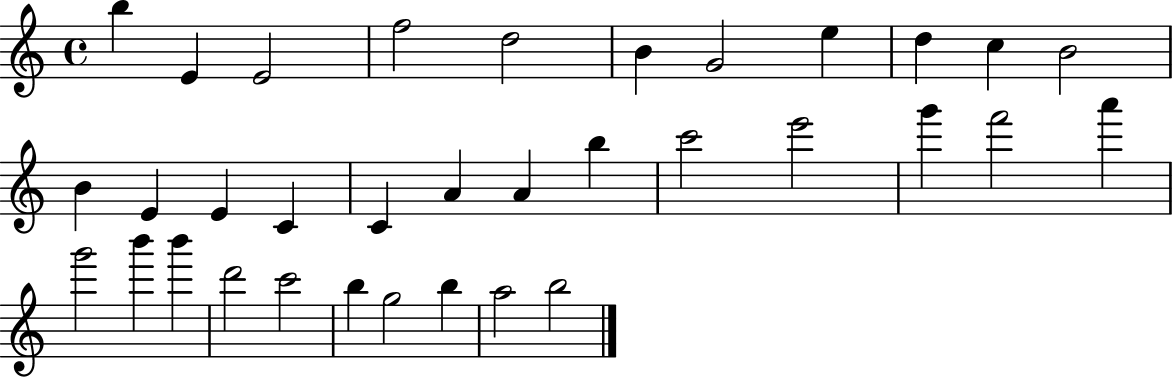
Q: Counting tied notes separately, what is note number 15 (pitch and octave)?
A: C4